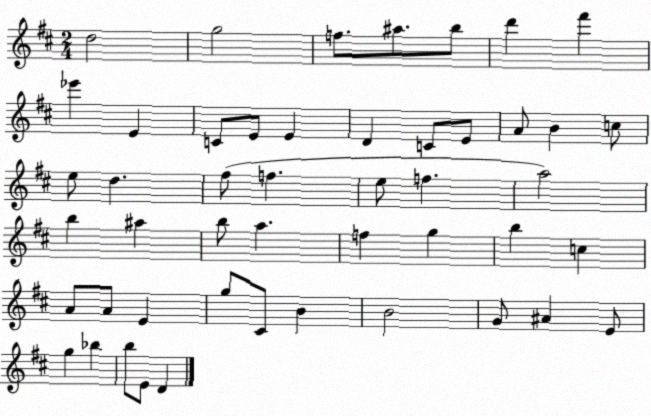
X:1
T:
M:2/4
L:1/8
K:D
d4 | g4 | =f3/2 ^a3/2 b | d'2 f'2 |
_e'2 =E2 | =C E E2 | D2 =C E | A B2 =c |
e d3 | (f =f3 | e =f3 | a4) |
b2 ^a2 | b a3 | =f2 g2 | b2 =c2 |
A A E2 | g C B2 | B4 | G ^A2 E |
g2 _b2 | b E D2 |]